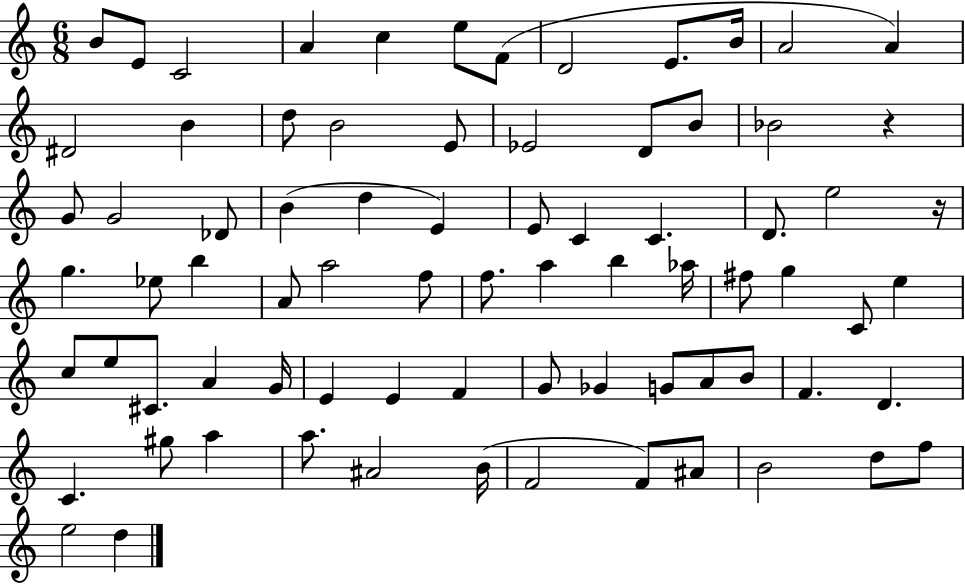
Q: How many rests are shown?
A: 2